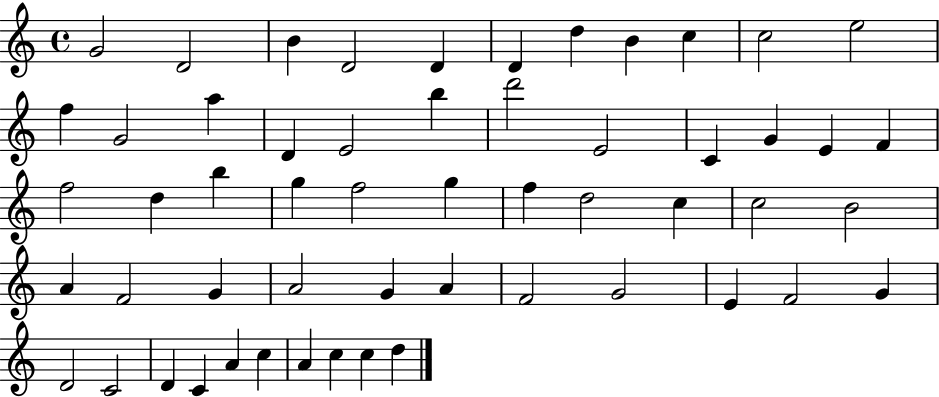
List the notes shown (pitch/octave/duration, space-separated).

G4/h D4/h B4/q D4/h D4/q D4/q D5/q B4/q C5/q C5/h E5/h F5/q G4/h A5/q D4/q E4/h B5/q D6/h E4/h C4/q G4/q E4/q F4/q F5/h D5/q B5/q G5/q F5/h G5/q F5/q D5/h C5/q C5/h B4/h A4/q F4/h G4/q A4/h G4/q A4/q F4/h G4/h E4/q F4/h G4/q D4/h C4/h D4/q C4/q A4/q C5/q A4/q C5/q C5/q D5/q